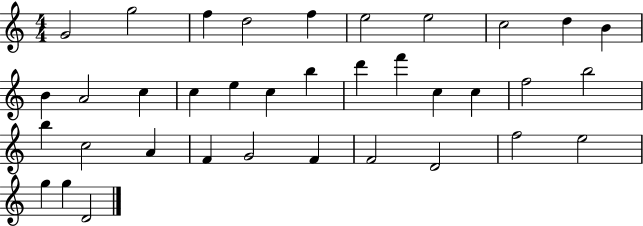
{
  \clef treble
  \numericTimeSignature
  \time 4/4
  \key c \major
  g'2 g''2 | f''4 d''2 f''4 | e''2 e''2 | c''2 d''4 b'4 | \break b'4 a'2 c''4 | c''4 e''4 c''4 b''4 | d'''4 f'''4 c''4 c''4 | f''2 b''2 | \break b''4 c''2 a'4 | f'4 g'2 f'4 | f'2 d'2 | f''2 e''2 | \break g''4 g''4 d'2 | \bar "|."
}